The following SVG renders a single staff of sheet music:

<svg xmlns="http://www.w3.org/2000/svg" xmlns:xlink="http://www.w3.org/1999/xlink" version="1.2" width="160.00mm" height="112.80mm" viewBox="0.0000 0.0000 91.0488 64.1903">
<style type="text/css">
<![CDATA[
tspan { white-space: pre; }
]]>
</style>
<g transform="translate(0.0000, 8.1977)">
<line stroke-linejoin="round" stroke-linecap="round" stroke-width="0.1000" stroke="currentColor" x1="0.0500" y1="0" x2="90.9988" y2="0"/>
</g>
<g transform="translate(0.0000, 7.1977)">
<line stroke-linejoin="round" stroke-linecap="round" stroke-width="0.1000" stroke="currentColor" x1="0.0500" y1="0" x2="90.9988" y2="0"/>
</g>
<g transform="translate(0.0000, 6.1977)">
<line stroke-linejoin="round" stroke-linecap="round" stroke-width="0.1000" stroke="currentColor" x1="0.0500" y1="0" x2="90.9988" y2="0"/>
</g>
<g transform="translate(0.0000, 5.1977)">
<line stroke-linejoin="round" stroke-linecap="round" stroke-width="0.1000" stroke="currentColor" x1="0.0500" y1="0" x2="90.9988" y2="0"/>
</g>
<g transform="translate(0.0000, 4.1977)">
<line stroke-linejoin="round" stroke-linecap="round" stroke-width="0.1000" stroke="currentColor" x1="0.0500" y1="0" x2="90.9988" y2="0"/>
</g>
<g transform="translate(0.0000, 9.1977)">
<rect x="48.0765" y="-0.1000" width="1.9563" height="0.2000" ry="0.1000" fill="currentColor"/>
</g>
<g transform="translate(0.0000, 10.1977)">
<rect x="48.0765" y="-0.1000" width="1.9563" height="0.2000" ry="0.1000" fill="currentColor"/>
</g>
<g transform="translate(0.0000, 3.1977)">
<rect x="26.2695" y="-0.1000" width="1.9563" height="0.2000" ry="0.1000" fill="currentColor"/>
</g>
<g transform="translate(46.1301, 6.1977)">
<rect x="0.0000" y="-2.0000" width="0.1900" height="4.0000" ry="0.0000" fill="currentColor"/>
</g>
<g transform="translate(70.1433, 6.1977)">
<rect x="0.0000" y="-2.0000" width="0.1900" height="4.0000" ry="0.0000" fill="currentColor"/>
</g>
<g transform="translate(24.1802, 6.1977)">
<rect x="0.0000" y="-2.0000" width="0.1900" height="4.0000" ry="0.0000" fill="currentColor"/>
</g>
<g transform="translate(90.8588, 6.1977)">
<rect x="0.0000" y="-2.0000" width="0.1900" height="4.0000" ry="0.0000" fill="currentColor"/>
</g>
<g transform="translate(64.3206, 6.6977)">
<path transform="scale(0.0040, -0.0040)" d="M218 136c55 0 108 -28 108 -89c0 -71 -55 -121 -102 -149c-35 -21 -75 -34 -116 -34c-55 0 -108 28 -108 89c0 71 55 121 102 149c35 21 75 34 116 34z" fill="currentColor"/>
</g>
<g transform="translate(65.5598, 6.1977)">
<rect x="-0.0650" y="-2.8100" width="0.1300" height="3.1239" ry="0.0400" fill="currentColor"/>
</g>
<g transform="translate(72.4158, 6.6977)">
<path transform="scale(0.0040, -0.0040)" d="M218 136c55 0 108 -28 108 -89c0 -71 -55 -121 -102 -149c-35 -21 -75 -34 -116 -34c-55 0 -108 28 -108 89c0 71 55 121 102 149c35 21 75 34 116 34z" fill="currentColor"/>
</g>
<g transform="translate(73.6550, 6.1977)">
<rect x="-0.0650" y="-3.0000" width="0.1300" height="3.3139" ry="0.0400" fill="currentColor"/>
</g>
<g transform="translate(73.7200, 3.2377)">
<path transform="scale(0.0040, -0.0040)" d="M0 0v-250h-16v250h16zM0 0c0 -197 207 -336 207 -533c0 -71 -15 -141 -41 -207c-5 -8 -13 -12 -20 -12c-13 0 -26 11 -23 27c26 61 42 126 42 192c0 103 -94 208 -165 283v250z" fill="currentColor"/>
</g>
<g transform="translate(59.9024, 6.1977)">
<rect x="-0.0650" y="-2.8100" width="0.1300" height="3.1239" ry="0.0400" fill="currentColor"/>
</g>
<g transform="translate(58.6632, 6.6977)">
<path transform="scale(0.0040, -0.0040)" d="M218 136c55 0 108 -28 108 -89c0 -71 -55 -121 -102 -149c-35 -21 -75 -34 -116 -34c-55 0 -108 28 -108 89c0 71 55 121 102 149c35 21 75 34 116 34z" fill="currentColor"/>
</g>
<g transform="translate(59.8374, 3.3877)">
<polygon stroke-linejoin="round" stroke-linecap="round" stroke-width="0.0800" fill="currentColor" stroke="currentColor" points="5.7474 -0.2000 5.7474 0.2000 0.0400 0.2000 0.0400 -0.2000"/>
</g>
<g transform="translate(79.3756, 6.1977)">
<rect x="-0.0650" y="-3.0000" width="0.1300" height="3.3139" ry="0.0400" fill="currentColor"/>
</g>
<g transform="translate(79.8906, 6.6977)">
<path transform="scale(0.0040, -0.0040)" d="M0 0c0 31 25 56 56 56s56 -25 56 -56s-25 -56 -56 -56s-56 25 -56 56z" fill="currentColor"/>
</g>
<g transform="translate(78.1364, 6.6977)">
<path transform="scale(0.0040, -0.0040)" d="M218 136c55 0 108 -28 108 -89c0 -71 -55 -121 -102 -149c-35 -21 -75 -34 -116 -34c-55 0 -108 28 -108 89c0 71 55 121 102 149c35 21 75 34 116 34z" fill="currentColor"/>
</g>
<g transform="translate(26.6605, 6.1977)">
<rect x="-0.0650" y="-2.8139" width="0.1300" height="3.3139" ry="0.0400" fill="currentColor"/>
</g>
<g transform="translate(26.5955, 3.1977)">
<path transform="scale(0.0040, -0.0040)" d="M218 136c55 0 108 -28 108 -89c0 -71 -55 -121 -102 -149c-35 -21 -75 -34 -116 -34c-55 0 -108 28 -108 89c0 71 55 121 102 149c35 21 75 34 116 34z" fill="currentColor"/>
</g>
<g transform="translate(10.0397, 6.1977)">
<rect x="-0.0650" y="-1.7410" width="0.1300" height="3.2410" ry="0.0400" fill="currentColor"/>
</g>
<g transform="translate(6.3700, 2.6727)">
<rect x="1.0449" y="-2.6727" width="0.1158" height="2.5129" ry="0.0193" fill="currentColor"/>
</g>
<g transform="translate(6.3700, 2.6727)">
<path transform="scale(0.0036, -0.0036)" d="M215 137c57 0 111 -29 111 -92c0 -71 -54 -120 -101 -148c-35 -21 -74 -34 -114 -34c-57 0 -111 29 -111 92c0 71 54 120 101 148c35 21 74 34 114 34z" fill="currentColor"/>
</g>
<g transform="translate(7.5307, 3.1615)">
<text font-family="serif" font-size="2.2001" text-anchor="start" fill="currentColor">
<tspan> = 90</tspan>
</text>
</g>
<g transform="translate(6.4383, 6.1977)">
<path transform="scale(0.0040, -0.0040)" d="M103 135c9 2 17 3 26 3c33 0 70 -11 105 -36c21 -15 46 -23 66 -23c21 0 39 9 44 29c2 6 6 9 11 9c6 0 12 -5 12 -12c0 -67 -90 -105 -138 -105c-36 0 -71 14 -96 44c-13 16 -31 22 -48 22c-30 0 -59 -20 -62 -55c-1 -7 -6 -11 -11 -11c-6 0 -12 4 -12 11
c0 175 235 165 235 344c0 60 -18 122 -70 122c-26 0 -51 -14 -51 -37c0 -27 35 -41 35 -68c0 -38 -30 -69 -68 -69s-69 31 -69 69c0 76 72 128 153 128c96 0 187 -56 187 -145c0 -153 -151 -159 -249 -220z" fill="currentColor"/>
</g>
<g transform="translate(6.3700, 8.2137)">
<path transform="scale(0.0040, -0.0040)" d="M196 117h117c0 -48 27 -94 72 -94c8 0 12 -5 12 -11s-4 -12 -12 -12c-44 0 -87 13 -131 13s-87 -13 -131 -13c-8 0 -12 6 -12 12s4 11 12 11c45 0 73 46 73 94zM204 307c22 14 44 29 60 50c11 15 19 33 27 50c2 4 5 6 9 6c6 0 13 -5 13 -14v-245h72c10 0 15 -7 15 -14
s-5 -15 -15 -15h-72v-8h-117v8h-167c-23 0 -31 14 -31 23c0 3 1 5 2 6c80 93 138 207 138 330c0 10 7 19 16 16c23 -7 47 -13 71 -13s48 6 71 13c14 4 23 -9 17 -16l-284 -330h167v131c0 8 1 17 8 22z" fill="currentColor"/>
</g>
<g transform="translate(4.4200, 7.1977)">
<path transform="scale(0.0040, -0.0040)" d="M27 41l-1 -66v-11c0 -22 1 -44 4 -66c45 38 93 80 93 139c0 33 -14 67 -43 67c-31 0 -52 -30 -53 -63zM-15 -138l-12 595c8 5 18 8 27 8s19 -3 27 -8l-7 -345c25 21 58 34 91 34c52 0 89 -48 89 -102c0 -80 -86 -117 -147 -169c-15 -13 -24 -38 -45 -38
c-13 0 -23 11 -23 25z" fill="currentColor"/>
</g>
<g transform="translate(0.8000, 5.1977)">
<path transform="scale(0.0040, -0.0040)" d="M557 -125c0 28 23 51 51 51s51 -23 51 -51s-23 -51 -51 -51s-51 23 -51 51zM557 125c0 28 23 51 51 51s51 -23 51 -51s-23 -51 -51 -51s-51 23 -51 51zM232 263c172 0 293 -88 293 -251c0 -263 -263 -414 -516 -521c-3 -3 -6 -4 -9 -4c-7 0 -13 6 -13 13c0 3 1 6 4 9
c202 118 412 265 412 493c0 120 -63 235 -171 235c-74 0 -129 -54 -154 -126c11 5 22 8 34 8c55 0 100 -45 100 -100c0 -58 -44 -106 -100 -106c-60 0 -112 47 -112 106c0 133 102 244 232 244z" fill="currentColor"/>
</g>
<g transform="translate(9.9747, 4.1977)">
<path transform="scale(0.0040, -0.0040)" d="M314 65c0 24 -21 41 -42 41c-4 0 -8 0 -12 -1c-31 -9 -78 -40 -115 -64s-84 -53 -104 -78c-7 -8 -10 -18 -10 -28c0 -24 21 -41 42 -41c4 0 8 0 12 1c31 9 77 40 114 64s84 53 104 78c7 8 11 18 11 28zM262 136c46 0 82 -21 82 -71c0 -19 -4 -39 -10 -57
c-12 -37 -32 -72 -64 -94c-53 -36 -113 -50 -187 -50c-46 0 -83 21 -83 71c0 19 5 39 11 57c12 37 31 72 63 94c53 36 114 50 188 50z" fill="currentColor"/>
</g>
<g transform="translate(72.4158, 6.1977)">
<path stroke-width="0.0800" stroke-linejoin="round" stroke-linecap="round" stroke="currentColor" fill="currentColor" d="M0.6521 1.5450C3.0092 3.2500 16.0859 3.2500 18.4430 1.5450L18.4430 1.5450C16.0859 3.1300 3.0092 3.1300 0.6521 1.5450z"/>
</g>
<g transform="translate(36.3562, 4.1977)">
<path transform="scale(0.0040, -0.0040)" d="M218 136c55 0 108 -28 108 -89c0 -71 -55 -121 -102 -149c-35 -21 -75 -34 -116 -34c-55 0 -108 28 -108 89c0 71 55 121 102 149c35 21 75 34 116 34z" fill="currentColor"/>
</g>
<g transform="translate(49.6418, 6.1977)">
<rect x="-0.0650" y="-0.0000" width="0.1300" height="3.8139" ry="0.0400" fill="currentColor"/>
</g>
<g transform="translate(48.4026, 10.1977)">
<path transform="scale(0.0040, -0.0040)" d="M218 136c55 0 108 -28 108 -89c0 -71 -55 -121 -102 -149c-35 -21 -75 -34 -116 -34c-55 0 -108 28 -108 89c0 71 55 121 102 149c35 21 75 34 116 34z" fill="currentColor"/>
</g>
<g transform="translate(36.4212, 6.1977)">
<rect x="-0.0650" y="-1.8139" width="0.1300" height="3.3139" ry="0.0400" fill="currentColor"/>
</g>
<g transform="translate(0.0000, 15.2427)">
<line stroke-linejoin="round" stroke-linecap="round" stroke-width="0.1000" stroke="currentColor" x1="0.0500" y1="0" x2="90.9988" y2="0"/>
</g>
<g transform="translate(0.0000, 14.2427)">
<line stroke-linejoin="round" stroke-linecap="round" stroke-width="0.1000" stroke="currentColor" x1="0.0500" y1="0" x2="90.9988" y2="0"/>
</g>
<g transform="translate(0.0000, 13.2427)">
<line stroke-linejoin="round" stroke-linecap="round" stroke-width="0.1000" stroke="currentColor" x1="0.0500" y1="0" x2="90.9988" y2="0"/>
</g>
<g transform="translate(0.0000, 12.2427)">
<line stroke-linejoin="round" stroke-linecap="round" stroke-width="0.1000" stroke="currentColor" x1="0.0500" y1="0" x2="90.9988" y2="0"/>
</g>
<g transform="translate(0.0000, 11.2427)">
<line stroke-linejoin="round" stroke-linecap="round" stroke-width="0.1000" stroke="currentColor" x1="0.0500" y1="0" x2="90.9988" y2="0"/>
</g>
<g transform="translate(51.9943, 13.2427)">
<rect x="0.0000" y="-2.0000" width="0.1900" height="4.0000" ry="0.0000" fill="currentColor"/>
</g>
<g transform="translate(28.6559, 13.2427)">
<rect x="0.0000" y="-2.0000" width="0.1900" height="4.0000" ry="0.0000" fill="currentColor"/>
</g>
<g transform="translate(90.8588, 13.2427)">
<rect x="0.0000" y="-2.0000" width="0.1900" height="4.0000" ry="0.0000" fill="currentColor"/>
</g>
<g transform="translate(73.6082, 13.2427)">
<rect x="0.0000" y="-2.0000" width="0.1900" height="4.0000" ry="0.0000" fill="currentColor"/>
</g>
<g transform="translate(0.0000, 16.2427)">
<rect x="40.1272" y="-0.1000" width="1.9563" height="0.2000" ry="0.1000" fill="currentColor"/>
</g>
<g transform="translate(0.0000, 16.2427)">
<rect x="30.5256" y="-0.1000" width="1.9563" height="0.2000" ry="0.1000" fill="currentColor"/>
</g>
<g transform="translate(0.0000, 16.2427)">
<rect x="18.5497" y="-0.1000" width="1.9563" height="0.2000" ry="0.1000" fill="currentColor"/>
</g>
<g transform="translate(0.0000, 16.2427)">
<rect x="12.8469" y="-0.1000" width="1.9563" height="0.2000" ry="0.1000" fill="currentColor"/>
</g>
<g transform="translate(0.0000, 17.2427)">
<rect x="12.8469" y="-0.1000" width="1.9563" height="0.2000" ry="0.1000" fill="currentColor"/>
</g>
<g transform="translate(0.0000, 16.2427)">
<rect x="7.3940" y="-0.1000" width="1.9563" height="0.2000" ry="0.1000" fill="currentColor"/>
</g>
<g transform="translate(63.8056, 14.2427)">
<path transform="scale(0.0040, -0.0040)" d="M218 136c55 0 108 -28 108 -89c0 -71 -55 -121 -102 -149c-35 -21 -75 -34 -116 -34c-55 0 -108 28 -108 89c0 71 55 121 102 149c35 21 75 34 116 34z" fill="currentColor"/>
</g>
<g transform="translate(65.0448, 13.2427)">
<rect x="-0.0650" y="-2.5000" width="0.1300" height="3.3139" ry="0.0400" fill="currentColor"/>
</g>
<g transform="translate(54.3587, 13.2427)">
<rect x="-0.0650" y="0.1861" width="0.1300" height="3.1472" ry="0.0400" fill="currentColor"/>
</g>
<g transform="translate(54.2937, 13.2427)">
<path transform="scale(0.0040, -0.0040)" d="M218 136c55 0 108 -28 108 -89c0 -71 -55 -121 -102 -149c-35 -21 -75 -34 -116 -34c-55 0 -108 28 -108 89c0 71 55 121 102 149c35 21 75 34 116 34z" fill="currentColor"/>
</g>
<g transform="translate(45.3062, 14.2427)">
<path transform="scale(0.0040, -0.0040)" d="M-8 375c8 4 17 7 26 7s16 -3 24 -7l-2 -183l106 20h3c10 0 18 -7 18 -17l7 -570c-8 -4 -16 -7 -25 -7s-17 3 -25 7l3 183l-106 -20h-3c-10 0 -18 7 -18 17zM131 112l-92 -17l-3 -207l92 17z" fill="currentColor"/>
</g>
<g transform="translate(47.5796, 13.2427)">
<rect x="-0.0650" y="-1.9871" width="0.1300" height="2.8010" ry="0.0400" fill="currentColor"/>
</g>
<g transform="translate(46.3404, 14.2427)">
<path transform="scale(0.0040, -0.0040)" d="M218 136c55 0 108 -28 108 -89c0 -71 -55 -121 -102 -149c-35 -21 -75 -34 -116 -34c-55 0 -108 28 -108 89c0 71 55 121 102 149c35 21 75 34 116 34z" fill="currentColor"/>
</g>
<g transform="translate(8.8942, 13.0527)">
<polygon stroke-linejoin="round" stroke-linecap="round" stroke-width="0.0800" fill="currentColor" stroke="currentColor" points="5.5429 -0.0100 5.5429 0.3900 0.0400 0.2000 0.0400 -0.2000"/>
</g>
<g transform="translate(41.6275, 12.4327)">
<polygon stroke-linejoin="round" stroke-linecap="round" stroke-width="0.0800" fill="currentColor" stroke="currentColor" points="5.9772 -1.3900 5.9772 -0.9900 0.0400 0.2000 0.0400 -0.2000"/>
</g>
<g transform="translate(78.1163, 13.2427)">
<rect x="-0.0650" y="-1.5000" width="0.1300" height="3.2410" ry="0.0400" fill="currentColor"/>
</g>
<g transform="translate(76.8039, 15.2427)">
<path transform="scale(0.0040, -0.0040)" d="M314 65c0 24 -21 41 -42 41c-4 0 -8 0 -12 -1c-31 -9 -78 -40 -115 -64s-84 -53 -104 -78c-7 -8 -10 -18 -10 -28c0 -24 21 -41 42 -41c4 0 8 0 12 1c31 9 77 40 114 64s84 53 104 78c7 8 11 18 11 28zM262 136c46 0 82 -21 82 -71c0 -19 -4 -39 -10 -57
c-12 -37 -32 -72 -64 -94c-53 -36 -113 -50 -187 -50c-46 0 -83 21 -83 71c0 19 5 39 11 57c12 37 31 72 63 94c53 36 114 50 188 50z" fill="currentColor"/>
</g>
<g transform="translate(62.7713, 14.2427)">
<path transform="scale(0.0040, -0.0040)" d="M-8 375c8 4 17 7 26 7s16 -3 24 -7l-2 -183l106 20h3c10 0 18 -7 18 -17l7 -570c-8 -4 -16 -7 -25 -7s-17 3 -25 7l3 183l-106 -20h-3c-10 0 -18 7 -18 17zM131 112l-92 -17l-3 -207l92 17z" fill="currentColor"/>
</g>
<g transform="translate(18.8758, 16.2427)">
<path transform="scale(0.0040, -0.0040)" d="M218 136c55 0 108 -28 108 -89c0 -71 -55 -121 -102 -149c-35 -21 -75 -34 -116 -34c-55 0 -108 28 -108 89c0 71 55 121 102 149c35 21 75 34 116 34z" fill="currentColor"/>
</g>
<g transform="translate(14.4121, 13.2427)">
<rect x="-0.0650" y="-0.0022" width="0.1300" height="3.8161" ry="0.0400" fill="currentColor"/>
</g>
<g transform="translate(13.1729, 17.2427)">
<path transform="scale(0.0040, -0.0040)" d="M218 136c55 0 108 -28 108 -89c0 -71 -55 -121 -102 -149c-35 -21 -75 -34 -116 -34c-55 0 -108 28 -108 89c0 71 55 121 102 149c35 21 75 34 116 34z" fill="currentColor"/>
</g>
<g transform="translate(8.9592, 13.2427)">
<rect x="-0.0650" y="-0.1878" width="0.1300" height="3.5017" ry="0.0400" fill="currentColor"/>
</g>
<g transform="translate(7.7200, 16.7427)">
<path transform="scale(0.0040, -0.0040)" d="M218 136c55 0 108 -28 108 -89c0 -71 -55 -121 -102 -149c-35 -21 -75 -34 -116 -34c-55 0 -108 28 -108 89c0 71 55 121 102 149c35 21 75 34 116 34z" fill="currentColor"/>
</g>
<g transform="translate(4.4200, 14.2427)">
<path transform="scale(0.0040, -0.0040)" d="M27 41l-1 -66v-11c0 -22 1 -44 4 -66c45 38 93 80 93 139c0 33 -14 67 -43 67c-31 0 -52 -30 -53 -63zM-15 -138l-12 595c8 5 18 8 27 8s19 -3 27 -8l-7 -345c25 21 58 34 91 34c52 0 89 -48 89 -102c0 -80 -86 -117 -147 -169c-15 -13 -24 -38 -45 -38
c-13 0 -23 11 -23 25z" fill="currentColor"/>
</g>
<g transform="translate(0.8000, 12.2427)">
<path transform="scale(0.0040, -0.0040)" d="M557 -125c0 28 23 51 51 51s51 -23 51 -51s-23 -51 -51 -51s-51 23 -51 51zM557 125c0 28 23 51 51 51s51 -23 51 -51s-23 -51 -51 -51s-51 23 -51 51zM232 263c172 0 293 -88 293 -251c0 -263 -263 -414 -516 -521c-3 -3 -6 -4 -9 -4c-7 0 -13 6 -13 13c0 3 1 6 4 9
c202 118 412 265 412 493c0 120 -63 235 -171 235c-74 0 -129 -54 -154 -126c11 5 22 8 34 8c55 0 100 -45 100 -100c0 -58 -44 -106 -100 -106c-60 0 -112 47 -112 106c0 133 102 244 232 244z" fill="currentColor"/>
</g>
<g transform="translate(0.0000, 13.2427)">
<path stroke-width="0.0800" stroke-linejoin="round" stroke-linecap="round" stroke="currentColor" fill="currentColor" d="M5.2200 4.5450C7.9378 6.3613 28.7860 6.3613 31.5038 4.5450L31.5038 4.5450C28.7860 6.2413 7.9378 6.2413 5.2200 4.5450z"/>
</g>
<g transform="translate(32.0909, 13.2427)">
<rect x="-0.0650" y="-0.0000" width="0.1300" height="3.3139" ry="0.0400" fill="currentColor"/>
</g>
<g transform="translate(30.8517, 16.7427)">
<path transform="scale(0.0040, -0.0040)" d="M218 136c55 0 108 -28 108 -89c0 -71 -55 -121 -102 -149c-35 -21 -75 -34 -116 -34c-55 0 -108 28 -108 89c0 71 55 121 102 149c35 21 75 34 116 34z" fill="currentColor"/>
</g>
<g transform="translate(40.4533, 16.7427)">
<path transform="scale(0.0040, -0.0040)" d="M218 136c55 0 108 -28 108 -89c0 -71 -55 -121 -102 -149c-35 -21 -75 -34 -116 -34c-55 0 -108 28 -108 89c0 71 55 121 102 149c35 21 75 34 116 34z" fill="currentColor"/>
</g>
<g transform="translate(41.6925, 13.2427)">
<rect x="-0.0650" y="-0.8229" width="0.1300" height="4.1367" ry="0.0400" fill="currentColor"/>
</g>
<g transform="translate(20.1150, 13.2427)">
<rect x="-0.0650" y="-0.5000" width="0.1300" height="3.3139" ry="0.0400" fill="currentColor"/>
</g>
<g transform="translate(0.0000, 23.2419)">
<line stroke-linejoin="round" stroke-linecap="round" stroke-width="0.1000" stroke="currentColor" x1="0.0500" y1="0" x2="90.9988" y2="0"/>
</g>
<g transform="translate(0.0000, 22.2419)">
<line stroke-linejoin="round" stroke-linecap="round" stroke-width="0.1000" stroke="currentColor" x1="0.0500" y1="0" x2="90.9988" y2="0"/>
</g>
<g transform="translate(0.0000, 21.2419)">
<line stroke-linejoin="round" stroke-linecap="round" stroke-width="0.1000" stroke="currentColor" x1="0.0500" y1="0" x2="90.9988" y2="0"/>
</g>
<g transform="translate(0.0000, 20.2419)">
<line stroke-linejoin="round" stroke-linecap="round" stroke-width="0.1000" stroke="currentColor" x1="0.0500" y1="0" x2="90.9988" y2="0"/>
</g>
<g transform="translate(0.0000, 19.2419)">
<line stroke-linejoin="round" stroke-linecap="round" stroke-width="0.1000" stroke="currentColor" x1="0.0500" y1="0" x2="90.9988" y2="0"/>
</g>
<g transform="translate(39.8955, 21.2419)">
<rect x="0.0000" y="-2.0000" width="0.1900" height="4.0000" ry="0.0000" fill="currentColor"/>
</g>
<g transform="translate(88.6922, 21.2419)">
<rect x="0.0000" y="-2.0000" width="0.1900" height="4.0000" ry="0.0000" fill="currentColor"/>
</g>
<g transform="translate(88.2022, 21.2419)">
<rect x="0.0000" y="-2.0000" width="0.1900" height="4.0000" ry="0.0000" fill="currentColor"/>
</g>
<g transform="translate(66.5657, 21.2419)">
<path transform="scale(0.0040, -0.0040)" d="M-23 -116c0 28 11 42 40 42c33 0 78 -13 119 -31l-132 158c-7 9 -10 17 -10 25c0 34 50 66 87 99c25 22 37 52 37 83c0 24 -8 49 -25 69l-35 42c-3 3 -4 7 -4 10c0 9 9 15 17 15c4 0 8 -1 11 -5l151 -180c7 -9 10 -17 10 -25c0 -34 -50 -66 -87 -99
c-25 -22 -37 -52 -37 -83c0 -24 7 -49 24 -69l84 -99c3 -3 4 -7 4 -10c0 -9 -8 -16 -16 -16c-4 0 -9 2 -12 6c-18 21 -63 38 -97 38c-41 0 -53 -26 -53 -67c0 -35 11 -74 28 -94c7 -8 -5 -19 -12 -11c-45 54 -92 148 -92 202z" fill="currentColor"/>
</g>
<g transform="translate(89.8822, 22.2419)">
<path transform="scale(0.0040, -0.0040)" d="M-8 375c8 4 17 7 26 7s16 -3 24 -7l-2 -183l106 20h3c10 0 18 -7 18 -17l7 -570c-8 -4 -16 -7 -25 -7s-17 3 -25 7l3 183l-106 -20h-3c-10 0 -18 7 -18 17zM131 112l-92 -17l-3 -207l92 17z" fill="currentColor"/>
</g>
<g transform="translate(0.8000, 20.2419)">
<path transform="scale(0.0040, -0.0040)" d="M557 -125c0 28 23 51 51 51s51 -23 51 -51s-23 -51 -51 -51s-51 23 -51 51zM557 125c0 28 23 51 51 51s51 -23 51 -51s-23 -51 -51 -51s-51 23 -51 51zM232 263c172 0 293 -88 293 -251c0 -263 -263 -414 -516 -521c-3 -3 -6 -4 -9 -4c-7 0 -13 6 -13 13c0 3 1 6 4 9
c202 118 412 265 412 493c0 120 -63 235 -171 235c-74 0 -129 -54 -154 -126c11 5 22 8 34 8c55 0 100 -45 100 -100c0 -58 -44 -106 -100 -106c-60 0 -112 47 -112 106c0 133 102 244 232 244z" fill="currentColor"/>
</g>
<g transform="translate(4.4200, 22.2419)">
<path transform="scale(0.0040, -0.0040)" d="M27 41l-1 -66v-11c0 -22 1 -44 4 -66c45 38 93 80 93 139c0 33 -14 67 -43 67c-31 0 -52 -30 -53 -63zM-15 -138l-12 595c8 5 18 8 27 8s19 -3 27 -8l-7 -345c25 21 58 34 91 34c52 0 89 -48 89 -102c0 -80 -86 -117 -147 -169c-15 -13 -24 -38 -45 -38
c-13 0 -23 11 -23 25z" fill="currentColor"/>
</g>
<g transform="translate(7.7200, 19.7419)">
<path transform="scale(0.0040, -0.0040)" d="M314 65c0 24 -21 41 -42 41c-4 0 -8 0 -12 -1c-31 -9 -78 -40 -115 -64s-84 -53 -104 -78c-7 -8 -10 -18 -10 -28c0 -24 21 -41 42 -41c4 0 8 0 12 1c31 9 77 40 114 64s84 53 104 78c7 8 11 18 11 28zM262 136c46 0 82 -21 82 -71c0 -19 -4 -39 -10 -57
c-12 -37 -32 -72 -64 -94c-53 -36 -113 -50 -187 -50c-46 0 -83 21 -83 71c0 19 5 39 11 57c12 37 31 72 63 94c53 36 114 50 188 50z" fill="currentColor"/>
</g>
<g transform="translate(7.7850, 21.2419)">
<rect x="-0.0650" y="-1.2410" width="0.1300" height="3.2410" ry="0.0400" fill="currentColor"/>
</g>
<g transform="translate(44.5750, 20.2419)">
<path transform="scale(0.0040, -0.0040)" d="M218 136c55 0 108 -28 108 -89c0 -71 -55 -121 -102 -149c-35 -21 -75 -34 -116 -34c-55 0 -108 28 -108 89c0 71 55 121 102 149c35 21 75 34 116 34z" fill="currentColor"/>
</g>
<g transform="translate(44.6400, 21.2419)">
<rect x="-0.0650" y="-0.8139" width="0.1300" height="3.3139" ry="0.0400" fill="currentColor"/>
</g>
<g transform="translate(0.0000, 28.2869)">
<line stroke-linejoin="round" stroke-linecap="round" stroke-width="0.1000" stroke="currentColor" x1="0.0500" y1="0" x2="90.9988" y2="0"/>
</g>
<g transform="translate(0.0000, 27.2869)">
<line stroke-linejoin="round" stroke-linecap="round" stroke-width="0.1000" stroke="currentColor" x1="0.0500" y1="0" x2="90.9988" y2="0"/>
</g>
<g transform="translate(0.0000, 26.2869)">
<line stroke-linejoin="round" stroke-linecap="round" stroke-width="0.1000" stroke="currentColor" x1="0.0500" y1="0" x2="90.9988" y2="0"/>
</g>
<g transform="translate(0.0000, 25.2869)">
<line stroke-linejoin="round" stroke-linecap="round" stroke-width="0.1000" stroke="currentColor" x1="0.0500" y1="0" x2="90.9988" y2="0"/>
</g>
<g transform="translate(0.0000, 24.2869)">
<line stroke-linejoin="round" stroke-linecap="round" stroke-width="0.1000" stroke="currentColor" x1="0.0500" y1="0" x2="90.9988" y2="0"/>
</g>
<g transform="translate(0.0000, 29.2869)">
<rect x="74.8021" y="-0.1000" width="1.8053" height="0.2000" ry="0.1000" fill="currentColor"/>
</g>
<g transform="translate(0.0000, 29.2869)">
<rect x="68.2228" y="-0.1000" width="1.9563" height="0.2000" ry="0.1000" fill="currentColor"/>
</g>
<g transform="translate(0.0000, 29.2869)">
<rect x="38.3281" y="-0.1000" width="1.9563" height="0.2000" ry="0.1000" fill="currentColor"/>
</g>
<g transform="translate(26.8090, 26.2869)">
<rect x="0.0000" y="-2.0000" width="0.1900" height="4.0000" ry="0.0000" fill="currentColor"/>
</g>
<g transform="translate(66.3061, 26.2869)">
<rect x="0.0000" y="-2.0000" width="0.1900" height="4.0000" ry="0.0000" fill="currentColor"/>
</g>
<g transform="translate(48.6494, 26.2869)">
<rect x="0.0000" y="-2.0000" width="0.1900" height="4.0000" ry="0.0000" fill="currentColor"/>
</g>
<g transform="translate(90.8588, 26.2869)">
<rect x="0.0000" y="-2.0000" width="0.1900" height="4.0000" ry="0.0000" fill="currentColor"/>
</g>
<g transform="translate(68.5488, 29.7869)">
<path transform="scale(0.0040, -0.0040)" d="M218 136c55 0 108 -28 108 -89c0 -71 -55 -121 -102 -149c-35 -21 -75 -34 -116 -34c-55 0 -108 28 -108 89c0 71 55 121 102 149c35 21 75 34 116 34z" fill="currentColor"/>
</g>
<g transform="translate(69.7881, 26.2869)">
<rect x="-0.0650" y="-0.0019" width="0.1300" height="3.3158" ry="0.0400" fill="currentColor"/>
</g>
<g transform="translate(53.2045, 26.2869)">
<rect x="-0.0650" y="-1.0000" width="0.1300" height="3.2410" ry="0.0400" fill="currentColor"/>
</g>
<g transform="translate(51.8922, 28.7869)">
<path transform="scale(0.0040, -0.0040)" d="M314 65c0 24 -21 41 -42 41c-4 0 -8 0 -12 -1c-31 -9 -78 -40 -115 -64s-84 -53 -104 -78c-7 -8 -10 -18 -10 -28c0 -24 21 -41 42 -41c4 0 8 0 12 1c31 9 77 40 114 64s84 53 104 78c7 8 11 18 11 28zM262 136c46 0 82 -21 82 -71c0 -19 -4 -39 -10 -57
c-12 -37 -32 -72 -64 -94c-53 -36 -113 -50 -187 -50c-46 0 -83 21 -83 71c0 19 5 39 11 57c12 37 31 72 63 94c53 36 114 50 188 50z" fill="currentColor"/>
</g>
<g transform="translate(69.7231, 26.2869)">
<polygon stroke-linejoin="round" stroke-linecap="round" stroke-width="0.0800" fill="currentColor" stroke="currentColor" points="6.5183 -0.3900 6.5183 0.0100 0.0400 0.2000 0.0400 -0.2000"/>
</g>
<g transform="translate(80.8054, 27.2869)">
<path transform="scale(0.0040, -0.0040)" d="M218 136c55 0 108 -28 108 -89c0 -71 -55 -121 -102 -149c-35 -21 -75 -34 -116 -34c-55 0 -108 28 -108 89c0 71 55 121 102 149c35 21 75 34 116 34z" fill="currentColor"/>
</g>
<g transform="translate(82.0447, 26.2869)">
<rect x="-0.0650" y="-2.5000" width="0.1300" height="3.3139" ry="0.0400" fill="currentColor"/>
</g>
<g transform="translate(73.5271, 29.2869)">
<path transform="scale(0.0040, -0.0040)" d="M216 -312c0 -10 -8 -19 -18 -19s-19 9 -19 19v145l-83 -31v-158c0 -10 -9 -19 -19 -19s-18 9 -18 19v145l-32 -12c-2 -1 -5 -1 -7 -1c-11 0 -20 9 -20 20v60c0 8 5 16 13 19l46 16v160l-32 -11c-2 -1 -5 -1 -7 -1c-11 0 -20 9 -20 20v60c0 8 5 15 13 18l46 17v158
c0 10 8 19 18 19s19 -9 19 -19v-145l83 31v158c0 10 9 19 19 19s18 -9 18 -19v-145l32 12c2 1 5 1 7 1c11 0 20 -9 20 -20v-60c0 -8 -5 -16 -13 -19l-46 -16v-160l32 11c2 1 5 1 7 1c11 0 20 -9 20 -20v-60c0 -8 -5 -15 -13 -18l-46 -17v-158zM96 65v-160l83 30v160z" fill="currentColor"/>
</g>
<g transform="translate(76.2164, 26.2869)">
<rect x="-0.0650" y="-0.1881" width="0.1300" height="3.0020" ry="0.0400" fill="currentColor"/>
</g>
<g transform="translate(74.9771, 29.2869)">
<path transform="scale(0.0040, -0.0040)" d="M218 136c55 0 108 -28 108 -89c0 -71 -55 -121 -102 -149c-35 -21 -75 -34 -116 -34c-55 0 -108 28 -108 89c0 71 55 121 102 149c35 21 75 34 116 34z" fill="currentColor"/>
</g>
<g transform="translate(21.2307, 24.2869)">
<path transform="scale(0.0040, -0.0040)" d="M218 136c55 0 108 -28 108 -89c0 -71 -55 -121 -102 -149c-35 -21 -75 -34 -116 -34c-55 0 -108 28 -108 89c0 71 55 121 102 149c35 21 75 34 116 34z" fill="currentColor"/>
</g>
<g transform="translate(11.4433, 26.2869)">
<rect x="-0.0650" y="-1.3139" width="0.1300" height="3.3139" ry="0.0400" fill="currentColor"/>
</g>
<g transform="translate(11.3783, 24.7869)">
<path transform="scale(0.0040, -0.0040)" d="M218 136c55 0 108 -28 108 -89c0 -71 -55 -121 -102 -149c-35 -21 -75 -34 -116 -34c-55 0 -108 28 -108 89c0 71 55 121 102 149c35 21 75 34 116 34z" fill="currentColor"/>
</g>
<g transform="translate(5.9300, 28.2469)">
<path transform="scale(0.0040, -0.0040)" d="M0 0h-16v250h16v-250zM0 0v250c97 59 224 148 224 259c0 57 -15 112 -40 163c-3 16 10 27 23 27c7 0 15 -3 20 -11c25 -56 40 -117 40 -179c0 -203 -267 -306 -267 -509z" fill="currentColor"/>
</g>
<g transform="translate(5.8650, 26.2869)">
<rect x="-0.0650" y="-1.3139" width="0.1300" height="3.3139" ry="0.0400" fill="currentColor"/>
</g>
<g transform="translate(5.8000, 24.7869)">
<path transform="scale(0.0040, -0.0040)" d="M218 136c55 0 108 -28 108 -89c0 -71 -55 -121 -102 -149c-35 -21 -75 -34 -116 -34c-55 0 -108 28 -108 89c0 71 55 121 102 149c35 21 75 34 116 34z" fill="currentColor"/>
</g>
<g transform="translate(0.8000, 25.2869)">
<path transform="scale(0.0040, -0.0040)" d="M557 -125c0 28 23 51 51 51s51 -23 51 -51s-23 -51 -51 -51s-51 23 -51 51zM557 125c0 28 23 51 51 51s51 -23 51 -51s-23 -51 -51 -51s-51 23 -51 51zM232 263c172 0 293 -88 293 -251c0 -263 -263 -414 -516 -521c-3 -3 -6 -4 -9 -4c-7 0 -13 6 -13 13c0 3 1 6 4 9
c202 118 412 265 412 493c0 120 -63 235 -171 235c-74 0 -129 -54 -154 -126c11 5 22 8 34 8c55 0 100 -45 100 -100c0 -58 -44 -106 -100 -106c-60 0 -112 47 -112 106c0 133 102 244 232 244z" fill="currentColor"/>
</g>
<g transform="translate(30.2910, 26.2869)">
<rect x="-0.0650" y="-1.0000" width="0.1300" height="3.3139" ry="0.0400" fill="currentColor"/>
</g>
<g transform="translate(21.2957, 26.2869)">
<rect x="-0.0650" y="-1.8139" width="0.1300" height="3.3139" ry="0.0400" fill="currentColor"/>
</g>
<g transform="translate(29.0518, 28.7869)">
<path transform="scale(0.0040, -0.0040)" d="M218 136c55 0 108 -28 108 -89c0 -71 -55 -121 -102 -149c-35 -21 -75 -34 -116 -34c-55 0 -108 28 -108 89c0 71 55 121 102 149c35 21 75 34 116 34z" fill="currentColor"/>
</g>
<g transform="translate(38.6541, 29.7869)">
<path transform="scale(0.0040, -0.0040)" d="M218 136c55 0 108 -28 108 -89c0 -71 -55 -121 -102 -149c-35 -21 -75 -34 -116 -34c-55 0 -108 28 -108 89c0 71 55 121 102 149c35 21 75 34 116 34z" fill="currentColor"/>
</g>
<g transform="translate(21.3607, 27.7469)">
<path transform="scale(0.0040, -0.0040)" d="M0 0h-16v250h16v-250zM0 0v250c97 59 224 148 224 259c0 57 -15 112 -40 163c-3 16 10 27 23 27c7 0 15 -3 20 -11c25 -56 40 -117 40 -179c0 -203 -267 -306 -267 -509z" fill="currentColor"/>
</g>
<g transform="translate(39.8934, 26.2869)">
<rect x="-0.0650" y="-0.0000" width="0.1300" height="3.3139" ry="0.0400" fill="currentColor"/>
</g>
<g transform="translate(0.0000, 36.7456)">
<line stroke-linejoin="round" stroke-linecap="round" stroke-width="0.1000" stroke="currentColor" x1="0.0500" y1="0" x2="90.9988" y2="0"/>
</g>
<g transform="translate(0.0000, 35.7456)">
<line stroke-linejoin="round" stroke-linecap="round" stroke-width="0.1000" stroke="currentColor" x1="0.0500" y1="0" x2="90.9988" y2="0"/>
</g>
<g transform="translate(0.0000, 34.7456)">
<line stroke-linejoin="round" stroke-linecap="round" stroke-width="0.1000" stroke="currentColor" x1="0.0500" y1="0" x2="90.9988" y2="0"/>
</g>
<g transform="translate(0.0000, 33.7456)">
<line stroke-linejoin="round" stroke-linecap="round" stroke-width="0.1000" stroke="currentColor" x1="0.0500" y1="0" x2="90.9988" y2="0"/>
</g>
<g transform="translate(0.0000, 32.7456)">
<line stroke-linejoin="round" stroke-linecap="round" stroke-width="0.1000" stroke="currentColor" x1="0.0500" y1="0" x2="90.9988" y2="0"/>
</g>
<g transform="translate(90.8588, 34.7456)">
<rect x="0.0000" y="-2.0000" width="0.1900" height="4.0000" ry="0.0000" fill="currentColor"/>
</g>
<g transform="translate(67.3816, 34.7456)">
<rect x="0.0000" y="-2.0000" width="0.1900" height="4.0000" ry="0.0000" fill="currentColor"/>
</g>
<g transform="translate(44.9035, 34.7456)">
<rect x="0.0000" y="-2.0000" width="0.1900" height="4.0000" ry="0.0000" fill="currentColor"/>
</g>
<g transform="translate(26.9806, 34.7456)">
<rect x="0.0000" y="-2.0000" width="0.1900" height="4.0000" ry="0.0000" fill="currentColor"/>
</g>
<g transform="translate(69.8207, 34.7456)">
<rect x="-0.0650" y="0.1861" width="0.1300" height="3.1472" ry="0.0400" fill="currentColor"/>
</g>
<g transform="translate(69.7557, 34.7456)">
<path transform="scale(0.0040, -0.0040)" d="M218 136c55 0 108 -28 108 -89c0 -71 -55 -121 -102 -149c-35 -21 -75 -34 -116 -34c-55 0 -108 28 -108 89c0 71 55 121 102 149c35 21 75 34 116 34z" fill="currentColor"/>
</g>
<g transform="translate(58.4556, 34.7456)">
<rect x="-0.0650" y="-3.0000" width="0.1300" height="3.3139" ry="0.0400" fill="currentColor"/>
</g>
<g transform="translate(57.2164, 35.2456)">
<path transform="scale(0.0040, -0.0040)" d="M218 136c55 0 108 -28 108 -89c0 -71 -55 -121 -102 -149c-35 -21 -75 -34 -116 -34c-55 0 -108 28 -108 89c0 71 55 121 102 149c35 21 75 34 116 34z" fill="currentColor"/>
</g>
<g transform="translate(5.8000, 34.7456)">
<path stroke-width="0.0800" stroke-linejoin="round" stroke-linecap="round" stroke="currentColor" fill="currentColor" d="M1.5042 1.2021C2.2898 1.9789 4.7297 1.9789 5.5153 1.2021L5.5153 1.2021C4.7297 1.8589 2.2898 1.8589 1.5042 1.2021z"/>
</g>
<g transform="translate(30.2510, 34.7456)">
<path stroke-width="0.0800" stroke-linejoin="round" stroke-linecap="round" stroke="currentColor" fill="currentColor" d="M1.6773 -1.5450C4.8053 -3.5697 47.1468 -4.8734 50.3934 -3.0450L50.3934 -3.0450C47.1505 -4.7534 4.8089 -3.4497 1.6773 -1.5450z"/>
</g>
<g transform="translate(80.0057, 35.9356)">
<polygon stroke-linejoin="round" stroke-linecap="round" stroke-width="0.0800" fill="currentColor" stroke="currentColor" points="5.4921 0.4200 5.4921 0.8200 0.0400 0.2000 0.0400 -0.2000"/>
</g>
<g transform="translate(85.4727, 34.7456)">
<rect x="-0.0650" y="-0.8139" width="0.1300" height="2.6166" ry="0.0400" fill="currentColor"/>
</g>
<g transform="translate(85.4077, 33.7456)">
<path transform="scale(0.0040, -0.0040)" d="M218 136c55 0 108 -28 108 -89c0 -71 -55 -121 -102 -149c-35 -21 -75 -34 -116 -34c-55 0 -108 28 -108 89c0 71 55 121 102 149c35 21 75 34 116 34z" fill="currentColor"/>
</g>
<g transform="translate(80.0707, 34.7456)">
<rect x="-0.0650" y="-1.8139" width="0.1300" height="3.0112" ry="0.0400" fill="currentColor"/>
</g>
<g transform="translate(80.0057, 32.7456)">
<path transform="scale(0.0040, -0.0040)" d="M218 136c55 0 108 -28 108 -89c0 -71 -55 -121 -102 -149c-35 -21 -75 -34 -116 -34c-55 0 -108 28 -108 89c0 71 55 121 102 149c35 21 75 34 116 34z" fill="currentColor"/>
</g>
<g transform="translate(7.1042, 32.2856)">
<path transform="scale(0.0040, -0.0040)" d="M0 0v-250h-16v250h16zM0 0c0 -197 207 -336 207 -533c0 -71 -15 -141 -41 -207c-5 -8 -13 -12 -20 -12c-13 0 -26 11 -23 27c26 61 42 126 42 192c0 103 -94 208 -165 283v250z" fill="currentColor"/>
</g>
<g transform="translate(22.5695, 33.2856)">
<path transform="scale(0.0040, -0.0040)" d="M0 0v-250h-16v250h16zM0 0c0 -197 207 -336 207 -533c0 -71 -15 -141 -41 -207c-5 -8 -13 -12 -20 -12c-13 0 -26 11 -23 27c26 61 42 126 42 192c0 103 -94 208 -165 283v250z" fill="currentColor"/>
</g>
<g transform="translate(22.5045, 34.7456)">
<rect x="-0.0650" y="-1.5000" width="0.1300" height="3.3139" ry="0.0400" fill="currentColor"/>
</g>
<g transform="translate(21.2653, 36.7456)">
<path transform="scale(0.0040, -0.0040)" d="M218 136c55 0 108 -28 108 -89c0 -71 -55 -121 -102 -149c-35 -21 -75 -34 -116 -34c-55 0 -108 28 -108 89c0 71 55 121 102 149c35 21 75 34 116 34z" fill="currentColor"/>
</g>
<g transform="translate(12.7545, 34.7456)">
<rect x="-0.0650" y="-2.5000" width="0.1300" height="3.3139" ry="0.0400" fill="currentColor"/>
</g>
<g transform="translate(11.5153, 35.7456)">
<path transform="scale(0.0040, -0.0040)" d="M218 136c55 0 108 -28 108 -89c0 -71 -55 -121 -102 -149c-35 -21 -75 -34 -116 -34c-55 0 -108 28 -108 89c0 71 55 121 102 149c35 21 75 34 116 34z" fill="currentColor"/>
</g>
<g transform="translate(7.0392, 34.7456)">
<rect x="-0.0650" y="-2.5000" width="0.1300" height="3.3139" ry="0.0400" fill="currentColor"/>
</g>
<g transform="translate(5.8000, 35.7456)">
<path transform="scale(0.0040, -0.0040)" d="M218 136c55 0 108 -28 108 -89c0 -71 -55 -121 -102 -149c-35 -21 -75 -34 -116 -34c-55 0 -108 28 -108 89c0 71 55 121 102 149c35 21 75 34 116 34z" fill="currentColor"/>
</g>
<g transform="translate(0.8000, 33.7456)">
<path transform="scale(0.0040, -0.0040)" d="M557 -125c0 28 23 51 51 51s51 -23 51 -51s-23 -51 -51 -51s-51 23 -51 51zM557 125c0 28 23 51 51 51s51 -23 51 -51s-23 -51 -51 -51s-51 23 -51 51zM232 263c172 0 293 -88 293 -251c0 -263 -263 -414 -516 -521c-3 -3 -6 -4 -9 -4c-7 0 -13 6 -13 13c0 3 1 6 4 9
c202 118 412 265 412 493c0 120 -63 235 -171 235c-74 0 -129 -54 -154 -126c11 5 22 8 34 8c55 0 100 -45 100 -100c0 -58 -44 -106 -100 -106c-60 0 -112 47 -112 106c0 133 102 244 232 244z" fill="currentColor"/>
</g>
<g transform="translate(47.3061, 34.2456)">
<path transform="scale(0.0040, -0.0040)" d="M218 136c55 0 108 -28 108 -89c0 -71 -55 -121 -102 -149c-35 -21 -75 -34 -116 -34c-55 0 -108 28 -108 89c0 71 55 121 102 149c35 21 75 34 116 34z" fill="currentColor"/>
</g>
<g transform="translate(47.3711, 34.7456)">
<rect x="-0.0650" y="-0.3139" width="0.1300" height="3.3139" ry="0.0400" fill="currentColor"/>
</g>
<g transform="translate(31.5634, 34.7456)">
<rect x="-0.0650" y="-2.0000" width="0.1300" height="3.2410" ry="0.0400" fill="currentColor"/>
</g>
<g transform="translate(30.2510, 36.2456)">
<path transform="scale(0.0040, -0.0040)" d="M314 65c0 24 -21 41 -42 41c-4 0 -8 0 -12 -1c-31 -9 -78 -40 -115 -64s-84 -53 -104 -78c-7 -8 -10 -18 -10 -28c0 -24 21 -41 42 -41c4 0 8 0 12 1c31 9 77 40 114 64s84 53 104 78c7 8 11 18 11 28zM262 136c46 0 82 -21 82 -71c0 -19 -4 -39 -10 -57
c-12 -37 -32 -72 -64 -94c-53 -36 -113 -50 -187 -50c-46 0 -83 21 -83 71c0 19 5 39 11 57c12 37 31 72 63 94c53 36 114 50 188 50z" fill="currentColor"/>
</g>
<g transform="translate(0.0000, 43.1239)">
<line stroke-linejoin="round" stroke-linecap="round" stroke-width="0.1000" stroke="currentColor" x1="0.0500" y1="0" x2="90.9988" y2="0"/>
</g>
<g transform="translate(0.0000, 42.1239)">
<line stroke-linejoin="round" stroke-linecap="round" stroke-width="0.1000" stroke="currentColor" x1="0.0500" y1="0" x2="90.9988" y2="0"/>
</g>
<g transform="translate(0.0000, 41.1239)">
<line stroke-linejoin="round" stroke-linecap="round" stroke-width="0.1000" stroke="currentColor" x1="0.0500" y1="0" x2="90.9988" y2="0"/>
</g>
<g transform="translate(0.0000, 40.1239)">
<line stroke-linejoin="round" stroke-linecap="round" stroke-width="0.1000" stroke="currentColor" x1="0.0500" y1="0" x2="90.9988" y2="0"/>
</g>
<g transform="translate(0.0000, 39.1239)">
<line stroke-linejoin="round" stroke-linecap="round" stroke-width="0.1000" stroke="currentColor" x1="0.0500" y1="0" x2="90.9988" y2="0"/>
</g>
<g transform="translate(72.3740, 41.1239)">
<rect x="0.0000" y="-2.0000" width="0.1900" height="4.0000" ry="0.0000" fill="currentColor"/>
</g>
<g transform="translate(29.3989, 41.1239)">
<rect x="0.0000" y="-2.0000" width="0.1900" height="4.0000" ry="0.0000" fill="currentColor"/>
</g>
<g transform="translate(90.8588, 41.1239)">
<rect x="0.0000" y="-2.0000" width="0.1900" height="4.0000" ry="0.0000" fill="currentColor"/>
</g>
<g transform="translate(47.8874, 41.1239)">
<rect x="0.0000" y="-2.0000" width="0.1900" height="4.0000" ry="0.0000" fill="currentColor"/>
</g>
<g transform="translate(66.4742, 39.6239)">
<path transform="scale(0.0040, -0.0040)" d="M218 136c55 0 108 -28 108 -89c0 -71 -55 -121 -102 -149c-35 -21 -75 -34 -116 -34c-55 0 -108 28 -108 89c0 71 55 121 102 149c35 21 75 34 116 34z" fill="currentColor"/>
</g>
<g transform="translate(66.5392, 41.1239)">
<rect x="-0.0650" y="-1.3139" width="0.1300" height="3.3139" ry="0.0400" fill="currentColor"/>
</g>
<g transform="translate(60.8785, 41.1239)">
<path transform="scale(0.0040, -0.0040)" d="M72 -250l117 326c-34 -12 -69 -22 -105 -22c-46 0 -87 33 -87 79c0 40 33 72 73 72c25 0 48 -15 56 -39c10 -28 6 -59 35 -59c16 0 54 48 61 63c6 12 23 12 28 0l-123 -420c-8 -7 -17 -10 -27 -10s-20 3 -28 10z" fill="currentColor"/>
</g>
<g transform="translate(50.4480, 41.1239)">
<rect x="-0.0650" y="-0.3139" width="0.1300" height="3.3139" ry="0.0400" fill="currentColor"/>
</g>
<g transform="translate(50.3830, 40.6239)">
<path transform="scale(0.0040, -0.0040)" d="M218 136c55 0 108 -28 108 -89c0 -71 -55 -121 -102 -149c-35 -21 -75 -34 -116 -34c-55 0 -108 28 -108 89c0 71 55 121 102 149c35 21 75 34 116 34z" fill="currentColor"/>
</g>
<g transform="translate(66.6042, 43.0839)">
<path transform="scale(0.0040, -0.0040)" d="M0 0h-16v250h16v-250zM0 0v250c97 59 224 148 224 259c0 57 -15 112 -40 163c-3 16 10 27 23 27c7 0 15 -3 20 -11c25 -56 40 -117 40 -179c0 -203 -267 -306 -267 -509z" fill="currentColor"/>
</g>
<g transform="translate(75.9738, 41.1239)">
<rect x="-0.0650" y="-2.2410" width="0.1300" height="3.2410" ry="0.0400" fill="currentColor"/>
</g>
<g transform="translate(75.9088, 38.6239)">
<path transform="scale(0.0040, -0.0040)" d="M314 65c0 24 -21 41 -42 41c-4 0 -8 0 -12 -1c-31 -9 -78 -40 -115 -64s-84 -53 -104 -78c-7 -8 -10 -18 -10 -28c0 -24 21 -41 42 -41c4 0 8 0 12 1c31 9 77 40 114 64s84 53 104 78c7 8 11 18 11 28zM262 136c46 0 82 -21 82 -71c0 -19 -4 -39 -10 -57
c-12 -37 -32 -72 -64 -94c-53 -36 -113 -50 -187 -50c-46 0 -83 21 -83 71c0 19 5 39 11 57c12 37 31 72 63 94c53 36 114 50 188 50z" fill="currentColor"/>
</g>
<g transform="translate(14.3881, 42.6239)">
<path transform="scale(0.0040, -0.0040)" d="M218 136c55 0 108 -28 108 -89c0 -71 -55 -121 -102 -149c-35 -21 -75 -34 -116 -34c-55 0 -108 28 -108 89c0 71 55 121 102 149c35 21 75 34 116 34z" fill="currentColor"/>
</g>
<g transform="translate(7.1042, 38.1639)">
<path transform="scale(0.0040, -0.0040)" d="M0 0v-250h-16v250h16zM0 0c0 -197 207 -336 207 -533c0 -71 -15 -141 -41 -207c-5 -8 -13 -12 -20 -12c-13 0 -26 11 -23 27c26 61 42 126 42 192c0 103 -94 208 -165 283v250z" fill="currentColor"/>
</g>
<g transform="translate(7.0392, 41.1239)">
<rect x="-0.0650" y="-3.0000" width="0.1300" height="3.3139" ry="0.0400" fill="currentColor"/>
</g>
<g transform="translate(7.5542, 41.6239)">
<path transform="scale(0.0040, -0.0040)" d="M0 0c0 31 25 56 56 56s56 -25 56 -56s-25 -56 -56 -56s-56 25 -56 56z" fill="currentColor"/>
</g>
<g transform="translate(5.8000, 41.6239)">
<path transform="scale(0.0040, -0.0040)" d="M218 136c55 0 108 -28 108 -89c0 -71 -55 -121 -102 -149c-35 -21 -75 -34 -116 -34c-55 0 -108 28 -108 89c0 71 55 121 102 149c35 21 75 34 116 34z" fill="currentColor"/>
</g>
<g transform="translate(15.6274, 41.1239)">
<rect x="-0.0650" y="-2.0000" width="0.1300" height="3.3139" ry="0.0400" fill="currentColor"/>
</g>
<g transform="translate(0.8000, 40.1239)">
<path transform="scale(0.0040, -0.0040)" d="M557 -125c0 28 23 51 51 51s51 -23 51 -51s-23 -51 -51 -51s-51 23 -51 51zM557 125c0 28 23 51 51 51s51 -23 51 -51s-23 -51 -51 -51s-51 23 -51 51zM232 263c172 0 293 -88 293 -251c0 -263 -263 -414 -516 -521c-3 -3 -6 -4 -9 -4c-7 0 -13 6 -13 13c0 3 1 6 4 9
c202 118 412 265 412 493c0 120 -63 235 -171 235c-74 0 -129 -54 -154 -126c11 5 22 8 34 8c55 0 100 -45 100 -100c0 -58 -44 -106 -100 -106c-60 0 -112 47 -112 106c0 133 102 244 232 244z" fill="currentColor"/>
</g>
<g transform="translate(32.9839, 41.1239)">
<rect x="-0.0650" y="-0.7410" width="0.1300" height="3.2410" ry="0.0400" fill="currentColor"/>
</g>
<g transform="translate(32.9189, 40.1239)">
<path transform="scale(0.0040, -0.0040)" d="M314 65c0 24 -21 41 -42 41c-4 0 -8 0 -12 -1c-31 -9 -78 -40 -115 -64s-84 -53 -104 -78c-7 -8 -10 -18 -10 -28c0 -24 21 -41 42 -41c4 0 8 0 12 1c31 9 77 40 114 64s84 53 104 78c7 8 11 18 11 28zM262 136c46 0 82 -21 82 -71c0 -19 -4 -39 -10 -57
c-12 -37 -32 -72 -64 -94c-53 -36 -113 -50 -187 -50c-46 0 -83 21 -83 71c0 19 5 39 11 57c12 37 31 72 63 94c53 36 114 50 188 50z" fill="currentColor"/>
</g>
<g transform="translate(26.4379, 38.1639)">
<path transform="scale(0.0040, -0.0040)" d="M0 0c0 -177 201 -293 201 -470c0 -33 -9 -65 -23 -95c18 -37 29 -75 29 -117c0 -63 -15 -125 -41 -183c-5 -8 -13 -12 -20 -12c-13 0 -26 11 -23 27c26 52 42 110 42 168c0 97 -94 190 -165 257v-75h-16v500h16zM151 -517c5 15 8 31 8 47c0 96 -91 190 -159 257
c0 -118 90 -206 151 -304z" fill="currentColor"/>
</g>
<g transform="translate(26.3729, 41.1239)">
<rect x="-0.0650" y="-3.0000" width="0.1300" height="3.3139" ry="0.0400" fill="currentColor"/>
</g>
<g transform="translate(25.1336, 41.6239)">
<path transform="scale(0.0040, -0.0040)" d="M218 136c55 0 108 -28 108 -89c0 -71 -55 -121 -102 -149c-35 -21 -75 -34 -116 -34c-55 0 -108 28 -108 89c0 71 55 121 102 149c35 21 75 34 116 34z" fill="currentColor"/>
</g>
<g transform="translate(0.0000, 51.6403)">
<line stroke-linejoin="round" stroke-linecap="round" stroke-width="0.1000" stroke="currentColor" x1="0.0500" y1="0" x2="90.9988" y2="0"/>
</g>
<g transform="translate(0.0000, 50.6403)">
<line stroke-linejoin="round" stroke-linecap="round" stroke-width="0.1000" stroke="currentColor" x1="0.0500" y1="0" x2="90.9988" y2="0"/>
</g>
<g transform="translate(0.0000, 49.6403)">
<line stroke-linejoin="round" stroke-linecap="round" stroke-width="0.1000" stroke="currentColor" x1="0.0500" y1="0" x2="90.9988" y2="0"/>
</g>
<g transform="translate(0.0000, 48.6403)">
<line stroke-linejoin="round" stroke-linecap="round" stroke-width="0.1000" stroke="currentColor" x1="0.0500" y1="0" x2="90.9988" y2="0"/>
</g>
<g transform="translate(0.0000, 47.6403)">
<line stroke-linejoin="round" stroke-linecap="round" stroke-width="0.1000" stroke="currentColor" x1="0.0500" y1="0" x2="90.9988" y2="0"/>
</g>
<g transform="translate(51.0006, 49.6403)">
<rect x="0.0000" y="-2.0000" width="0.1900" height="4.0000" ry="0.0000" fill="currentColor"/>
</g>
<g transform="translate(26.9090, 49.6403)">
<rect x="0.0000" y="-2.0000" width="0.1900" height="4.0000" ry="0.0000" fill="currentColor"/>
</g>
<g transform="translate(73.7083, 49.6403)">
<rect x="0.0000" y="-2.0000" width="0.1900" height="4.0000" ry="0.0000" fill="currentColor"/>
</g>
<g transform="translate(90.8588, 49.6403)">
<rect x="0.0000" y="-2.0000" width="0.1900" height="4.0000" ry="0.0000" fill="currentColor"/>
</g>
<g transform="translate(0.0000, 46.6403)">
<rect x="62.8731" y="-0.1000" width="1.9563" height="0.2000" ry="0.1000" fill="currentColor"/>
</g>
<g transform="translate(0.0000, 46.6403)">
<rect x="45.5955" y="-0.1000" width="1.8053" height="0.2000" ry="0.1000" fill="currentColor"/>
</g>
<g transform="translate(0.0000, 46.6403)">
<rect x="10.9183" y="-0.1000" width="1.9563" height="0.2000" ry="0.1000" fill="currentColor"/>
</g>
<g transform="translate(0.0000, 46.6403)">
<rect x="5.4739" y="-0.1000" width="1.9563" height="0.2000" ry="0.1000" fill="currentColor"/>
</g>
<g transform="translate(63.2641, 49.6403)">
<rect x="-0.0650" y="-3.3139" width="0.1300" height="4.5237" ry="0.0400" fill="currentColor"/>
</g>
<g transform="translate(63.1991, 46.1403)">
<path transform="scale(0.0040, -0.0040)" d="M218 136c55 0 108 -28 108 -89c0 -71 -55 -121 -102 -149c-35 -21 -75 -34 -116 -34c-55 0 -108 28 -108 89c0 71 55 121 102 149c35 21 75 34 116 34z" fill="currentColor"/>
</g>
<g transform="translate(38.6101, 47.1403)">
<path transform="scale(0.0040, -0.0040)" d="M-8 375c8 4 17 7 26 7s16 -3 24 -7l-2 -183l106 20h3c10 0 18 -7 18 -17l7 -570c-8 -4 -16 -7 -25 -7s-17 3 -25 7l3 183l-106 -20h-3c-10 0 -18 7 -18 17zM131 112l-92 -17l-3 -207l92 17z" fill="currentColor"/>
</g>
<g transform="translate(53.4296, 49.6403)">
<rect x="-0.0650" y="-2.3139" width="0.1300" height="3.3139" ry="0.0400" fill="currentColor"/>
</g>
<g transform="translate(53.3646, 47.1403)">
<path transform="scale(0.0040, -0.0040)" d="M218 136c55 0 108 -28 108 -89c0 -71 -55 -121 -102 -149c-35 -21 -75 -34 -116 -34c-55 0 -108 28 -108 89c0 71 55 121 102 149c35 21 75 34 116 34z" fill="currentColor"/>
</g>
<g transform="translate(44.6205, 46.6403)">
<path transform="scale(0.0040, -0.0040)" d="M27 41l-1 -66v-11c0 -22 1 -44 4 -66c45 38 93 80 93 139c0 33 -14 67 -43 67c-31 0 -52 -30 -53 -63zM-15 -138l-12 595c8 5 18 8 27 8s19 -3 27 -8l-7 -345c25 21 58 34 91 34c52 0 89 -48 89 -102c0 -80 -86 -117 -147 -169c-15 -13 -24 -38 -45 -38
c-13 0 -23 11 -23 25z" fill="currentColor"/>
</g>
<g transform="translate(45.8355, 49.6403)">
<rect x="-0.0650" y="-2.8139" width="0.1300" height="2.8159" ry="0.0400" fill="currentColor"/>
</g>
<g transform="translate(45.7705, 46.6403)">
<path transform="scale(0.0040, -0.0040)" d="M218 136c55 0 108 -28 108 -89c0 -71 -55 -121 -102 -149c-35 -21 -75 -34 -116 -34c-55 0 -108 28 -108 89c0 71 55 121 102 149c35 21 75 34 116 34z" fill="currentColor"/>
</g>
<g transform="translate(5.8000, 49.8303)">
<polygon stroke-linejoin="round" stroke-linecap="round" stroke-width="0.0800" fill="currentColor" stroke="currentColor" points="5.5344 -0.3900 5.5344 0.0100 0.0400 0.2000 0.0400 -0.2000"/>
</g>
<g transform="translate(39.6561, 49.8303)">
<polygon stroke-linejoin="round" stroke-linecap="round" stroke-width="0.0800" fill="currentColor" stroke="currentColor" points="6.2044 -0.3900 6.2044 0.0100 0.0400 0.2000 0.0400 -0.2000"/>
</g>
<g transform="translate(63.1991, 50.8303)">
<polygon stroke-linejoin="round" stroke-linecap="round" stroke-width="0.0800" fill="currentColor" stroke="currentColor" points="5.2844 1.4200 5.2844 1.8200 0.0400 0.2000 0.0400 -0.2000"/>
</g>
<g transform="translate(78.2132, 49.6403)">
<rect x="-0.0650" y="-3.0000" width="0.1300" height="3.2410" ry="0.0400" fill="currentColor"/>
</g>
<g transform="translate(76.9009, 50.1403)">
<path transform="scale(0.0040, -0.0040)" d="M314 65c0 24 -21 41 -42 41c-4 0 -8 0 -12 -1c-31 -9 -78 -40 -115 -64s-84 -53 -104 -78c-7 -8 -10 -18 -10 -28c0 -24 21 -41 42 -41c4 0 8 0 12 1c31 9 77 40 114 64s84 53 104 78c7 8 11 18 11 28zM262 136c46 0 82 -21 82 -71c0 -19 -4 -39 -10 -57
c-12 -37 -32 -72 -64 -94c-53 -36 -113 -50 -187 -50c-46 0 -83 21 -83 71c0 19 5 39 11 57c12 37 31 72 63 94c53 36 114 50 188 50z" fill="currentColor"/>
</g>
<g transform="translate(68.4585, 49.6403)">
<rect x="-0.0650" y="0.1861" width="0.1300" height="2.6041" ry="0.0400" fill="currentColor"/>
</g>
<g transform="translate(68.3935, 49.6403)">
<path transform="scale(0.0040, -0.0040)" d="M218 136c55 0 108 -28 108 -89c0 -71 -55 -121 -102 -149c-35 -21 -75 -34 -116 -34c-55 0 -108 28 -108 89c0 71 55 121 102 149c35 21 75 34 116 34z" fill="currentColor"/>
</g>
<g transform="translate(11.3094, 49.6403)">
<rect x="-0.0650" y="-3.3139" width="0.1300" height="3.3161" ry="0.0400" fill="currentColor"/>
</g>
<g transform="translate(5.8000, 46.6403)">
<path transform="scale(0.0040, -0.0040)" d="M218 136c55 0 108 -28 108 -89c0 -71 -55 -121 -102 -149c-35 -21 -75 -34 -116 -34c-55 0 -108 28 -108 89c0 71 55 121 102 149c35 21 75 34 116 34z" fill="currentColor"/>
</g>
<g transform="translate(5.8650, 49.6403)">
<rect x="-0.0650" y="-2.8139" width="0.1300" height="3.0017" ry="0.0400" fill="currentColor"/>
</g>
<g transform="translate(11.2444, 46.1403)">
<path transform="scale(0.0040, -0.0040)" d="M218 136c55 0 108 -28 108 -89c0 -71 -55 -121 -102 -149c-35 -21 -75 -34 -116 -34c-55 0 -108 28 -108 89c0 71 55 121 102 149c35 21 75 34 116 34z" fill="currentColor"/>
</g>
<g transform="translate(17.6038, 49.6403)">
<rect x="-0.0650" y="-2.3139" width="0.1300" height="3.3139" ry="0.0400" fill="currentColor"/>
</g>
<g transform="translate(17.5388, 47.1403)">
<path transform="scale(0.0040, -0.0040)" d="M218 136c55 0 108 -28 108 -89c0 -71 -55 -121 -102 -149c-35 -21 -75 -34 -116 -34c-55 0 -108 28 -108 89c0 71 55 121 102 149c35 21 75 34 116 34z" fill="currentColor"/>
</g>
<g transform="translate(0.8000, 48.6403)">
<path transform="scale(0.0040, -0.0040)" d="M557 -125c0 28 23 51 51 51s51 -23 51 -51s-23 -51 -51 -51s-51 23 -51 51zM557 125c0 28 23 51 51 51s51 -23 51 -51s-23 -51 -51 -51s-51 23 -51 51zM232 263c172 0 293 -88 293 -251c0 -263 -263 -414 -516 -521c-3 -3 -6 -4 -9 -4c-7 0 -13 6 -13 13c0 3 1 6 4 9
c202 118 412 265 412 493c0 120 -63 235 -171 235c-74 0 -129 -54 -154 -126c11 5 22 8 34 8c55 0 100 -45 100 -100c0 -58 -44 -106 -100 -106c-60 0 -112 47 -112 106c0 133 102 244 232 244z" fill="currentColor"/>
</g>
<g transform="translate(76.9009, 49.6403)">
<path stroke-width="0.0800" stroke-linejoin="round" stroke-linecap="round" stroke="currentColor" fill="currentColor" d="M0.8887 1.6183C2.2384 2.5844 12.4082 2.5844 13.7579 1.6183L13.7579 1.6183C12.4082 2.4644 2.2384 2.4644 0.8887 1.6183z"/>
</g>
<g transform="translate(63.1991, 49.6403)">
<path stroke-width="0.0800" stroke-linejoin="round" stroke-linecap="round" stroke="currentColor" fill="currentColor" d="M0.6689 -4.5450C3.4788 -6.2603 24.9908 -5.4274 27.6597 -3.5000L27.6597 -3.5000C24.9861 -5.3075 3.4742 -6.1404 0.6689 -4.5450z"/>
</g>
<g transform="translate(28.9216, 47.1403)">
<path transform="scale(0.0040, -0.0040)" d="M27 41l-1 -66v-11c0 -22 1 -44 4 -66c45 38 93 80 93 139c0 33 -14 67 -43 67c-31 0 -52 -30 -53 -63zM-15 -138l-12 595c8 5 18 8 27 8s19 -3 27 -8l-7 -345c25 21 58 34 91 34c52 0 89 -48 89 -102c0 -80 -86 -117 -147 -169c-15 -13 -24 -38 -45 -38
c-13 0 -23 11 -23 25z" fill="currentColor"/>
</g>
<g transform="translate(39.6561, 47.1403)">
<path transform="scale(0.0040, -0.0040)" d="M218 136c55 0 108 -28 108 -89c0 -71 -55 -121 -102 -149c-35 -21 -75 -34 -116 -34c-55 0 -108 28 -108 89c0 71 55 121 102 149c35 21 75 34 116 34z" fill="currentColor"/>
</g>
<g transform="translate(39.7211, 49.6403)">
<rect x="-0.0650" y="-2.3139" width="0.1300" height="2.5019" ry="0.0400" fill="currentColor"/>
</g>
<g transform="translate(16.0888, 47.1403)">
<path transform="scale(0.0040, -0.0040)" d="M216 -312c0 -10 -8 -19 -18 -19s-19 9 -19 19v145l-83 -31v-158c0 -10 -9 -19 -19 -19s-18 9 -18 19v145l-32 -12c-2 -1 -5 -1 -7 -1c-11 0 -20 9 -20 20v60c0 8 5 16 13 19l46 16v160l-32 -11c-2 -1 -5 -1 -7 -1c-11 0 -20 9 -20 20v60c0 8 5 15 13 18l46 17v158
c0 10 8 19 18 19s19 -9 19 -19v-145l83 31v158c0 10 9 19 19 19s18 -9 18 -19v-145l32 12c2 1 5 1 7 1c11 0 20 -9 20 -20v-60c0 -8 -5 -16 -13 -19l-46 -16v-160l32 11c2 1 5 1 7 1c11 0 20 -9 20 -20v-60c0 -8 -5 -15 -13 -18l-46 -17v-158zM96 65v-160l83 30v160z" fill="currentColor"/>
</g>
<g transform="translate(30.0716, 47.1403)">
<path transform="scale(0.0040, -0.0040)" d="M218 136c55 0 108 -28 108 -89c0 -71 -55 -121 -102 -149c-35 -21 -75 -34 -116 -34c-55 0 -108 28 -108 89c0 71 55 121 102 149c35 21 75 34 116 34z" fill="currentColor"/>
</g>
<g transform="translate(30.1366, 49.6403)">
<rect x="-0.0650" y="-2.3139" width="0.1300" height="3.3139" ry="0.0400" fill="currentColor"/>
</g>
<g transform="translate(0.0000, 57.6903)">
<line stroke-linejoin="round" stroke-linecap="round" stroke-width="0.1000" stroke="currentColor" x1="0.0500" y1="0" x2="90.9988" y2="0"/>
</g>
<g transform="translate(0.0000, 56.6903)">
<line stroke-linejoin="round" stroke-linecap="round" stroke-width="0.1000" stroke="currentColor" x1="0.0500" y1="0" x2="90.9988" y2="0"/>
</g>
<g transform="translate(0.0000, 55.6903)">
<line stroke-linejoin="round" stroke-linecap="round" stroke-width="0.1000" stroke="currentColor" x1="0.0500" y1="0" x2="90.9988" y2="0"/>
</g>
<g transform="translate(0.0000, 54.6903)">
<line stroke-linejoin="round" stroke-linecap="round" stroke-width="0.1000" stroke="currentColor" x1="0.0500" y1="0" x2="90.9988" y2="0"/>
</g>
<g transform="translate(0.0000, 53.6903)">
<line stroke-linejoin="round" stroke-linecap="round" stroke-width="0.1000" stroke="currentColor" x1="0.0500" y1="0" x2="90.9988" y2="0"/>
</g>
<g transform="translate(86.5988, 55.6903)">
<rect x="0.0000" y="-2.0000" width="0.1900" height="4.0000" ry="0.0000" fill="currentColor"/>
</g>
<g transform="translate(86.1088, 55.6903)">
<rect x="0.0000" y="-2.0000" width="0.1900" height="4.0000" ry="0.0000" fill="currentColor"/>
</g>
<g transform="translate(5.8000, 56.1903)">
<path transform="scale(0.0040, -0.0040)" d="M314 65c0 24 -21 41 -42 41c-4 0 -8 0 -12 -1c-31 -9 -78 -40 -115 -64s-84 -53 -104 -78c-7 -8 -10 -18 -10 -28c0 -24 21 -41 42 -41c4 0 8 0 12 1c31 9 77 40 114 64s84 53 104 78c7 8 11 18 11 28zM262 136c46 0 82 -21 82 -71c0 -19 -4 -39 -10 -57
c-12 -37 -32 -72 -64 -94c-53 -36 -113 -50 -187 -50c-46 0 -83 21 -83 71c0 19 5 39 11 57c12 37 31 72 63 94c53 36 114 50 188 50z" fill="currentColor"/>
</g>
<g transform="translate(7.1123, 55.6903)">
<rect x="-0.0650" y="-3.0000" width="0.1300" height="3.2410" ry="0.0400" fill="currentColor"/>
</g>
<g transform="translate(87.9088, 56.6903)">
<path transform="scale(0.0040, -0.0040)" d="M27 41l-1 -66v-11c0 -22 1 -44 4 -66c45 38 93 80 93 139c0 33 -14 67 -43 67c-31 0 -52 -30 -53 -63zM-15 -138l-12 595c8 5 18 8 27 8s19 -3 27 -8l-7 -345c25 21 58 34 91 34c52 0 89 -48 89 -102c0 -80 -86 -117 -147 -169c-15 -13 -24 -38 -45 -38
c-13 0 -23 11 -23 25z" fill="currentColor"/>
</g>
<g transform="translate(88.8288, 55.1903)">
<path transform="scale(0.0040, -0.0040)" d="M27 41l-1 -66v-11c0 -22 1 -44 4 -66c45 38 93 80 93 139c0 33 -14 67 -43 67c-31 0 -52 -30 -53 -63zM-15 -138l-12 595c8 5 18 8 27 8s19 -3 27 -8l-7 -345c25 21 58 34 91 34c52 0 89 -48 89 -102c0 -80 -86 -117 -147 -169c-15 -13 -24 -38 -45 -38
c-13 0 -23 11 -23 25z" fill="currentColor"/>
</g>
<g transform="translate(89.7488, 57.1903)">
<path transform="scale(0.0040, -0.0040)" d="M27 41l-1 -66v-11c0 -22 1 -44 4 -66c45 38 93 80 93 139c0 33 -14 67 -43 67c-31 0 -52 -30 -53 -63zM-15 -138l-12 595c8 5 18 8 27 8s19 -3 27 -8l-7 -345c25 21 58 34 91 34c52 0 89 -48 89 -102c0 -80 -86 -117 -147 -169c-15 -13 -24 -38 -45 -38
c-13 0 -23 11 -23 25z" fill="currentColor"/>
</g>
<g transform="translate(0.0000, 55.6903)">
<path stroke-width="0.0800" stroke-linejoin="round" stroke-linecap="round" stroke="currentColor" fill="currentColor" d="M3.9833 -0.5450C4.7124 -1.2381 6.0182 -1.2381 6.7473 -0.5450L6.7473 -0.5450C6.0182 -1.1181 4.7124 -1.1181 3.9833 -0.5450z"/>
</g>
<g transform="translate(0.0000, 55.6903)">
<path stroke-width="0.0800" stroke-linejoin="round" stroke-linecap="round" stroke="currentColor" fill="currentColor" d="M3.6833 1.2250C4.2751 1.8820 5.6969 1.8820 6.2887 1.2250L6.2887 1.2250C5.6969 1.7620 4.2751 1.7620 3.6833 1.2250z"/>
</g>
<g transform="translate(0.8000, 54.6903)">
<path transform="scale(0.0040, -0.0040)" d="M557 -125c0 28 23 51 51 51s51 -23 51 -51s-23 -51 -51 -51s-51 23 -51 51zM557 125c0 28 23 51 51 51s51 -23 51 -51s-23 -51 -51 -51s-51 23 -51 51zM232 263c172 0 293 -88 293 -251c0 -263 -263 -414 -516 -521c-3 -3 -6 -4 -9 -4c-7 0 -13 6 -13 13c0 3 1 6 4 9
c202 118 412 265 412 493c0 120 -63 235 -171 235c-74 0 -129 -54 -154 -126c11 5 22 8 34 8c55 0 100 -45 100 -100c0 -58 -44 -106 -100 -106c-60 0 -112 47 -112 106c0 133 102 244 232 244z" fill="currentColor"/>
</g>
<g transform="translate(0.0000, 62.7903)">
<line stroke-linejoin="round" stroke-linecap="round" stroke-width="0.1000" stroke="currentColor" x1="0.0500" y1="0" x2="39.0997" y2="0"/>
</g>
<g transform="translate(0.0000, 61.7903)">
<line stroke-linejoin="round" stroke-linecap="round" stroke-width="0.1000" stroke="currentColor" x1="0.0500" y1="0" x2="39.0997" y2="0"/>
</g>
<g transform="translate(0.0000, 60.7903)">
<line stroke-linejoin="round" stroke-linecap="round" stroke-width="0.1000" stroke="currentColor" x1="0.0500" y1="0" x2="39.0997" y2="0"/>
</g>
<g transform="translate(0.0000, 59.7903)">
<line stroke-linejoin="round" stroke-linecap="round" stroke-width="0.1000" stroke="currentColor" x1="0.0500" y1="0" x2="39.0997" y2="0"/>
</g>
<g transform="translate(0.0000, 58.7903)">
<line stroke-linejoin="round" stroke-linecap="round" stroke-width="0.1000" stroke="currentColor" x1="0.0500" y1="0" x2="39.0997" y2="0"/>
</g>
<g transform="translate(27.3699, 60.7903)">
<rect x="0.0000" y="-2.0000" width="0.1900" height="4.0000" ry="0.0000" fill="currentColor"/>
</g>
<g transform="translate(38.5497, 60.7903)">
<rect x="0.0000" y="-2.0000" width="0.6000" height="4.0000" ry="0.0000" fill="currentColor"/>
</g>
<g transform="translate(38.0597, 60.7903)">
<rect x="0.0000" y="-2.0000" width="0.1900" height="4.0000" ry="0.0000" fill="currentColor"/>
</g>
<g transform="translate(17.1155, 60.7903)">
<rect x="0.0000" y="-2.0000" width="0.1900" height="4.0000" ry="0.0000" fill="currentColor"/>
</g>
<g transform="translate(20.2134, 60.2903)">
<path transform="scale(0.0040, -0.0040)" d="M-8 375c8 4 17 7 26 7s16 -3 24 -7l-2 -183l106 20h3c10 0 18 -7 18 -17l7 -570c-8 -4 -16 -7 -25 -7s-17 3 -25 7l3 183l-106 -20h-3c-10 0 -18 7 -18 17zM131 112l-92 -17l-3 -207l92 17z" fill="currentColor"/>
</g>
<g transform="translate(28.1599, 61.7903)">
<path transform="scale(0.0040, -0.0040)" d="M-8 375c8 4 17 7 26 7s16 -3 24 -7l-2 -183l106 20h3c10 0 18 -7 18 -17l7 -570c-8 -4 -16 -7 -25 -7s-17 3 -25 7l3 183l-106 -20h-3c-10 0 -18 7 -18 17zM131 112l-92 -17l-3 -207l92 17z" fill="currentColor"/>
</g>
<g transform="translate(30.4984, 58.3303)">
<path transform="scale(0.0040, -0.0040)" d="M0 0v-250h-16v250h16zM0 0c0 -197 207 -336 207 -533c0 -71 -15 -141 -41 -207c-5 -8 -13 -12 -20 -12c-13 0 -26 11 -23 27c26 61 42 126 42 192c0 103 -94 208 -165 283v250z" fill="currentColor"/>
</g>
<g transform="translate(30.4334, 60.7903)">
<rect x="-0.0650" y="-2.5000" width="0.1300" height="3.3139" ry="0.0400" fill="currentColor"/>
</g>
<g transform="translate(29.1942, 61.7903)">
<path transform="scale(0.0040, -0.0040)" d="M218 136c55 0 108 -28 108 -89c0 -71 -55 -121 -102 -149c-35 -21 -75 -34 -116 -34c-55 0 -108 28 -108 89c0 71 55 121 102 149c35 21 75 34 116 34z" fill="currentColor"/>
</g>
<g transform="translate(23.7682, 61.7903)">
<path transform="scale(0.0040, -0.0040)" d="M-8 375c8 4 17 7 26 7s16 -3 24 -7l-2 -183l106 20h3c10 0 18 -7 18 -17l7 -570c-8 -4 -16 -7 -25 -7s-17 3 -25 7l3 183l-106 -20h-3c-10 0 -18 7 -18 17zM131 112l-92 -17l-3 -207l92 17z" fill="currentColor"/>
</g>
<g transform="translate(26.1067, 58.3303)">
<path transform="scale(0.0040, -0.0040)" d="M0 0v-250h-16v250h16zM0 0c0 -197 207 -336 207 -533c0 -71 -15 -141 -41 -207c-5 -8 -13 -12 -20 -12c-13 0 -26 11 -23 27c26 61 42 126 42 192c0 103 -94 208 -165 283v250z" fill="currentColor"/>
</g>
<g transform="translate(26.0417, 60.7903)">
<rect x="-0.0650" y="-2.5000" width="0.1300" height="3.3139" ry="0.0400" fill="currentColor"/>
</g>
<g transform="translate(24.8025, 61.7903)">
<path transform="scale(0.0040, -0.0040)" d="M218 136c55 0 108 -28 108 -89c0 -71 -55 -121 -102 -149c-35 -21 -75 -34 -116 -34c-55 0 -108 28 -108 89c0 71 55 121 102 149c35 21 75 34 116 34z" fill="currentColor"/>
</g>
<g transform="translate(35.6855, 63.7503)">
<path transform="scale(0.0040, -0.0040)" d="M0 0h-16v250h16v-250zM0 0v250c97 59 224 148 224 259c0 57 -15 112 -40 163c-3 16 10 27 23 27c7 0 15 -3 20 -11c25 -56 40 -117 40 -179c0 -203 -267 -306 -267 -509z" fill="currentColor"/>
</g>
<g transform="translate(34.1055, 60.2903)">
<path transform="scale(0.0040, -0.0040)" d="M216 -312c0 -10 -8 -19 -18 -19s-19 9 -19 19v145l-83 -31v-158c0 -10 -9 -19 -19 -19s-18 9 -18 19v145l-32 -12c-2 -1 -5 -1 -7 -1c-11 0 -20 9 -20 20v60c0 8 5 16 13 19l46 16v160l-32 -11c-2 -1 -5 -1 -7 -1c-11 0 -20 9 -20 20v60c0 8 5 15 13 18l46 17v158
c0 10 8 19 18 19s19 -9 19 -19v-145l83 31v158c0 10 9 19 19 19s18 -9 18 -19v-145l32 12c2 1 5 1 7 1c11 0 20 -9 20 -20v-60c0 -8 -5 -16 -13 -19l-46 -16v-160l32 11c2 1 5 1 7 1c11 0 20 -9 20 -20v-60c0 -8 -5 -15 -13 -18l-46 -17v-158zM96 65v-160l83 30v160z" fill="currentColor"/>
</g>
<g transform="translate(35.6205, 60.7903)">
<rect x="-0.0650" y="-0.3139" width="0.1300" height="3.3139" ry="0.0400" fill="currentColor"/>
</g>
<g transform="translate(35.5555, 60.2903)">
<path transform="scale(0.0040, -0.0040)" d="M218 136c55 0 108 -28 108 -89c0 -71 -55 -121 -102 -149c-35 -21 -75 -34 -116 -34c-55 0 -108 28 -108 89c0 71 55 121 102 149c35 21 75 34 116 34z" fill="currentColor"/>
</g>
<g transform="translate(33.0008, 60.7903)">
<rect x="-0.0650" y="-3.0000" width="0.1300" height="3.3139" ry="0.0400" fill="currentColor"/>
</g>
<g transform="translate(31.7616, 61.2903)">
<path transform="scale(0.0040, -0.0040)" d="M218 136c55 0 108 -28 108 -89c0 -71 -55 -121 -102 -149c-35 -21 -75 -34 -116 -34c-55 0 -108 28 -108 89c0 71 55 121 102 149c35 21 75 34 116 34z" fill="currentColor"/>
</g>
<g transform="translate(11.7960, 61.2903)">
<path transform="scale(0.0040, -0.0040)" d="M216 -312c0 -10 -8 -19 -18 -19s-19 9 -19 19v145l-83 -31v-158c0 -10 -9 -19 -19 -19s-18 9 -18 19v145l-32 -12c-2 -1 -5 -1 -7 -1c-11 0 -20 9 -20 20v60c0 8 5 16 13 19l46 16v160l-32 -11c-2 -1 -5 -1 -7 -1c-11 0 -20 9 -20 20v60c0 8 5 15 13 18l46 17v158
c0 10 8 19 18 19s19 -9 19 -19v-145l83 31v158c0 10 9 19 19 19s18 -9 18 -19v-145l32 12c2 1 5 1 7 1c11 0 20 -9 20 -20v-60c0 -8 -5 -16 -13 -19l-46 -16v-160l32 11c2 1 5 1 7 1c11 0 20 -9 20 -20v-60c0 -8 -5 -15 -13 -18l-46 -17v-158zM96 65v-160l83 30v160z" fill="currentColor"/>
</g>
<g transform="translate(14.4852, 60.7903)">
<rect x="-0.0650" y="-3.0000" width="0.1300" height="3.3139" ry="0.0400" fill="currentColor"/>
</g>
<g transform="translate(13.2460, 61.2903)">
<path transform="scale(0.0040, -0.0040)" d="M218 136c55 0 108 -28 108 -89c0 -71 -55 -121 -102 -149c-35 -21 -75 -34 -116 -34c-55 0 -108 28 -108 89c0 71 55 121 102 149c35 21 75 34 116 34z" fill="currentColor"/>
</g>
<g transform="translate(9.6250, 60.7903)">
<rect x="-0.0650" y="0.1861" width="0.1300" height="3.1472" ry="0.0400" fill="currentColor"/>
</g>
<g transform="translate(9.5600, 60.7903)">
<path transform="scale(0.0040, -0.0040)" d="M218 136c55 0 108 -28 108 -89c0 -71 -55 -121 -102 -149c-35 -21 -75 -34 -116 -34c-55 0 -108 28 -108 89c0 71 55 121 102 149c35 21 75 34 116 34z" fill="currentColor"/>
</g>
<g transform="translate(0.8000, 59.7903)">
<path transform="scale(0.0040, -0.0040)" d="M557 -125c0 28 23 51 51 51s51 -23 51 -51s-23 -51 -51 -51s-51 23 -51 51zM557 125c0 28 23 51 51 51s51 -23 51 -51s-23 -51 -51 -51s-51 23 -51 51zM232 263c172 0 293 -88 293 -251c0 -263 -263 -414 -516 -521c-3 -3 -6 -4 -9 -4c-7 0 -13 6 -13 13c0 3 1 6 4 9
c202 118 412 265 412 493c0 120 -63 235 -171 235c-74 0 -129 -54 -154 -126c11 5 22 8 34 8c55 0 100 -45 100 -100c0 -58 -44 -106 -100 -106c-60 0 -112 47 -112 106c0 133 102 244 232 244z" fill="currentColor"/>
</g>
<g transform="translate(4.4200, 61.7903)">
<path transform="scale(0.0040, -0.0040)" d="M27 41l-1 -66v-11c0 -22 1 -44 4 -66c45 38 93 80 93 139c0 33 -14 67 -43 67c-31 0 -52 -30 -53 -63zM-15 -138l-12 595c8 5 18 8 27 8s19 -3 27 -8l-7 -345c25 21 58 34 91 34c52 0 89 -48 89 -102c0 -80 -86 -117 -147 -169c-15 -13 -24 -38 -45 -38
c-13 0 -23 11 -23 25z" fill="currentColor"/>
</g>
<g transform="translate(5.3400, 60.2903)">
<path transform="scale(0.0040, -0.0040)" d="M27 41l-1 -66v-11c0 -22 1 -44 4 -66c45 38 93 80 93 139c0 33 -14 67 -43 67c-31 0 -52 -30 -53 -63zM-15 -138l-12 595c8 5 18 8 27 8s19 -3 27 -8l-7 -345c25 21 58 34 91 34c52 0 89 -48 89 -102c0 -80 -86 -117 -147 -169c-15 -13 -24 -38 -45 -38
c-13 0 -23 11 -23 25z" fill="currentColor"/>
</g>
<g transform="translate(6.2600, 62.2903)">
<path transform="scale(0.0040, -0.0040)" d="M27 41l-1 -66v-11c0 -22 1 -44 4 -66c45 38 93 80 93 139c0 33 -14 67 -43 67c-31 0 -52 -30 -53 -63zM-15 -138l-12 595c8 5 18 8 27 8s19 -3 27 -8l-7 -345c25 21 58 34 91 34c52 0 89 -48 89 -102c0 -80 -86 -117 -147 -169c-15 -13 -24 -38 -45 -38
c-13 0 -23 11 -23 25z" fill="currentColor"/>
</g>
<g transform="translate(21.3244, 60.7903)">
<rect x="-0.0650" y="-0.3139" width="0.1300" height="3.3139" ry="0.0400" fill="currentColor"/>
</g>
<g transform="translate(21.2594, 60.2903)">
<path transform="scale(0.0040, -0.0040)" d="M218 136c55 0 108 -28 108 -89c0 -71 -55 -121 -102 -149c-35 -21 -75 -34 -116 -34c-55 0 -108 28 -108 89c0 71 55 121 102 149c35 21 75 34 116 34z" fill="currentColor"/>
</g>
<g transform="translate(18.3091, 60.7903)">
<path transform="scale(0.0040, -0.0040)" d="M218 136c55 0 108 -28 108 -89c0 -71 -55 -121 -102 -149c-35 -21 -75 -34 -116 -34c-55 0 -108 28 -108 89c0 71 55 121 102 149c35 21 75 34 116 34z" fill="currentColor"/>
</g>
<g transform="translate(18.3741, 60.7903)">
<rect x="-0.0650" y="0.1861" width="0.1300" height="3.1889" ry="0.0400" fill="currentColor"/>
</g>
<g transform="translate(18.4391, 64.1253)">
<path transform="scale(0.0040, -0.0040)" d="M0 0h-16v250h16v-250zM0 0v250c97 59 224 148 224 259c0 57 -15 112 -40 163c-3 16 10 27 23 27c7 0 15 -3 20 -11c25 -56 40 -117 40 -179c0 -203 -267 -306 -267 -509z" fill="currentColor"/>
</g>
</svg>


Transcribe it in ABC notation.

X:1
T:
M:2/4
L:1/8
Q:1/4=90
K:F clef=bass
A,4 | C2 A,2 | C,,2 C, C, | (C, C,3 |
D,, C,, E,,2 | D,,2) D,, =B,, | D,2 =B,,2 | G,,4 |
G,4 | F,2 z2 ||
K:C clef=bass
G, G,2 A, | F,,2 D,,2 | F,,4 | D,, ^E,, B,,2 |
B,,- B,,2 G,, | (A,,4 | E,2 C,2 | D,2 A,) F, |
C,3/2 A,,2 C,/2 | F,4 | E,2 z G, | B,4 |
C D ^B,2 | _B,2 =B, _C | B,2 (D D, | C,4- |
C,4) ||
K:Eb clef=bass
D,2 ^C,2 | D, =E,2 =B,, | =B,, C,2 ^E, |]